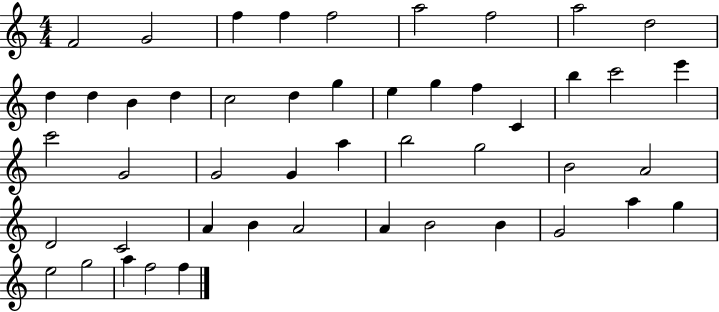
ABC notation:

X:1
T:
M:4/4
L:1/8
K:C
F4 G4 | f2 f2 f4 | a4 f4 | a4 d4 |
d2 d2 B2 d2 | c4 d2 g2 | e2 g2 f2 C2 | b2 c'4 e'2 |
c'4 G4 | G4 G2 a2 | b4 g4 | B4 A4 |
D4 C4 | A2 B2 A4 | A2 B4 B2 | G4 a2 g2 |
e4 g4 | a2 f4 f2 |]